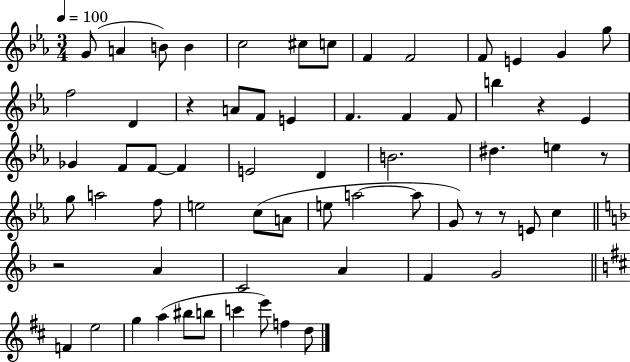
{
  \clef treble
  \numericTimeSignature
  \time 3/4
  \key ees \major
  \tempo 4 = 100
  g'8( a'4 b'8) b'4 | c''2 cis''8 c''8 | f'4 f'2 | f'8 e'4 g'4 g''8 | \break f''2 d'4 | r4 a'8 f'8 e'4 | f'4. f'4 f'8 | b''4 r4 ees'4 | \break ges'4 f'8 f'8~ f'4 | e'2 d'4 | b'2. | dis''4. e''4 r8 | \break g''8 a''2 f''8 | e''2 c''8( a'8 | e''8 a''2~ a''8 | g'8) r8 r8 e'8 c''4 | \break \bar "||" \break \key d \minor r2 a'4 | c'2 a'4 | f'4 g'2 | \bar "||" \break \key b \minor f'4 e''2 | g''4 a''4( bis''8 b''8 | c'''4 e'''8) f''4 d''8 | \bar "|."
}